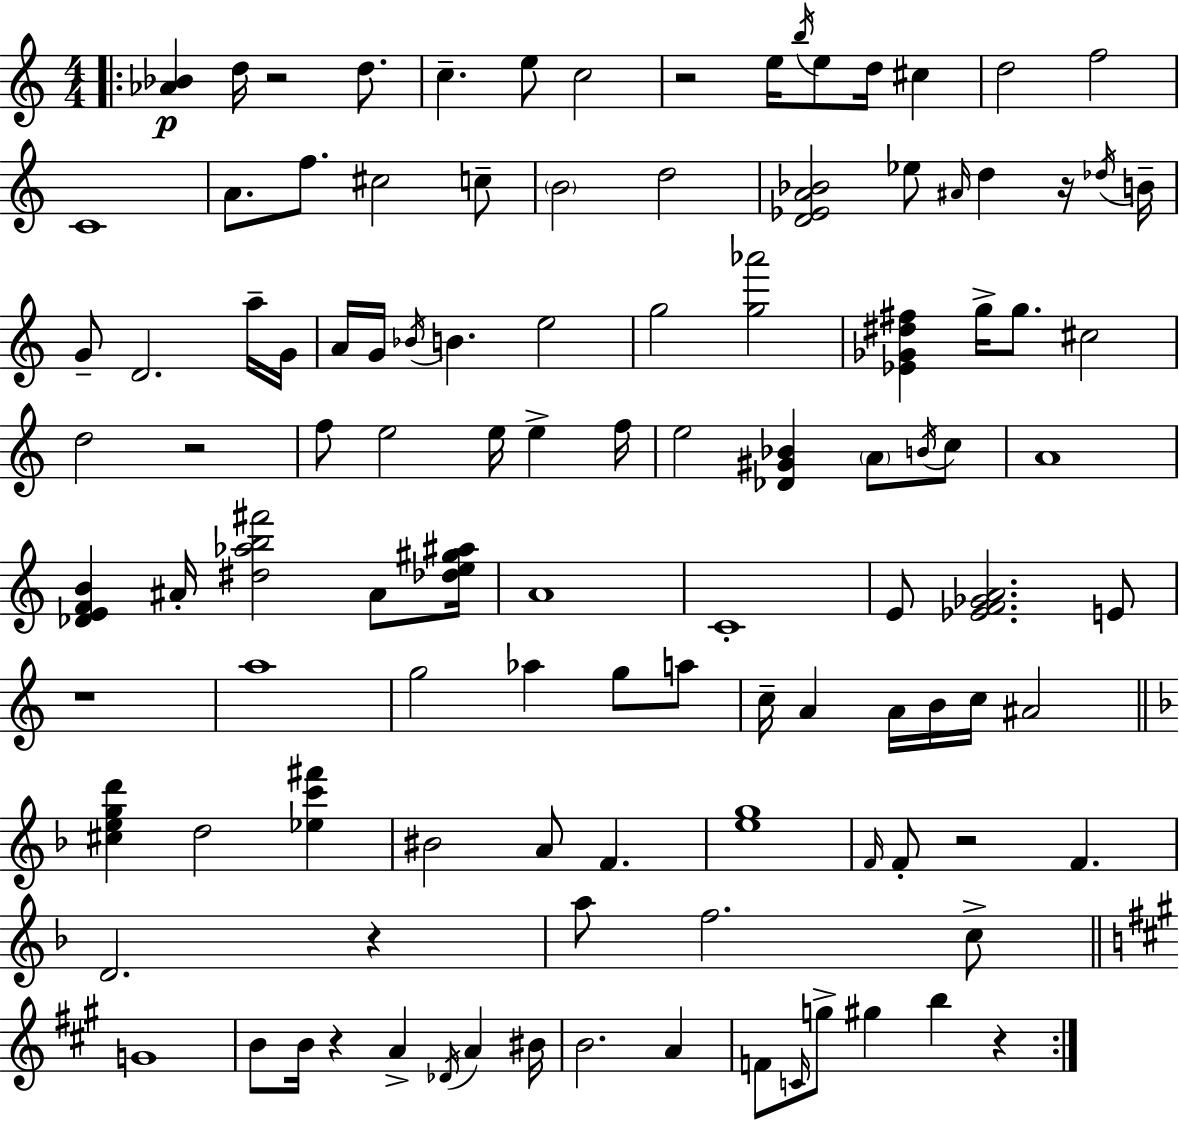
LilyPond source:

{
  \clef treble
  \numericTimeSignature
  \time 4/4
  \key c \major
  \repeat volta 2 { \bar ".|:" <aes' bes'>4\p d''16 r2 d''8. | c''4.-- e''8 c''2 | r2 e''16 \acciaccatura { b''16 } e''8 d''16 cis''4 | d''2 f''2 | \break c'1 | a'8. f''8. cis''2 c''8-- | \parenthesize b'2 d''2 | <d' ees' a' bes'>2 ees''8 \grace { ais'16 } d''4 r16 \acciaccatura { des''16 } b'16-- | \break g'8-- d'2. a''16-- g'16 | a'16 g'16 \acciaccatura { bes'16 } b'4. e''2 | g''2 <g'' aes'''>2 | <ees' ges' dis'' fis''>4 g''16-> g''8. cis''2 | \break d''2 r2 | f''8 e''2 e''16 e''4-> f''16 | e''2 <des' gis' bes'>4 \parenthesize a'8 \acciaccatura { b'16 } c''8 | a'1 | \break <des' e' f' b'>4 ais'16-. <dis'' aes'' b'' fis'''>2 ais'8 <des'' e'' gis'' ais''>16 | a'1 | c'1-. | e'8 <ees' f' ges' a'>2. e'8 | \break r1 | a''1 | g''2 aes''4 g''8 a''8 | c''16-- a'4 a'16 b'16 c''16 ais'2 | \break \bar "||" \break \key f \major <cis'' e'' g'' d'''>4 d''2 <ees'' c''' fis'''>4 | bis'2 a'8 f'4. | <e'' g''>1 | \grace { f'16 } f'8-. r2 f'4. | \break d'2. r4 | a''8 f''2. c''8-> | \bar "||" \break \key a \major g'1 | b'8 b'16 r4 a'4-> \acciaccatura { des'16 } a'4 bis'16 | b'2. a'4 | f'8 \grace { c'16 } g''8-> gis''4 b''4 r4 | \break }
}